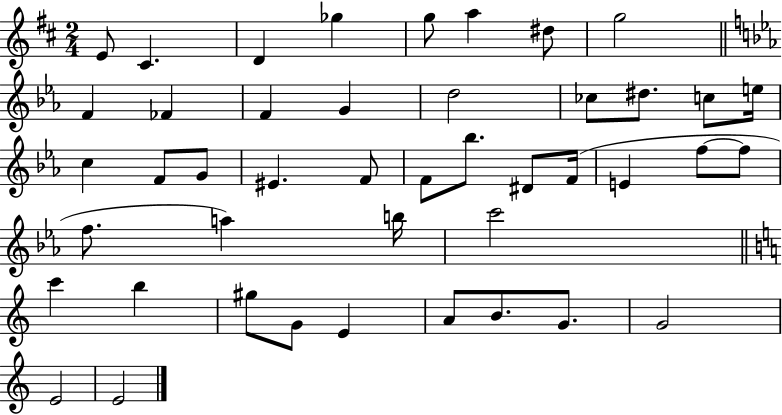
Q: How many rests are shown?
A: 0